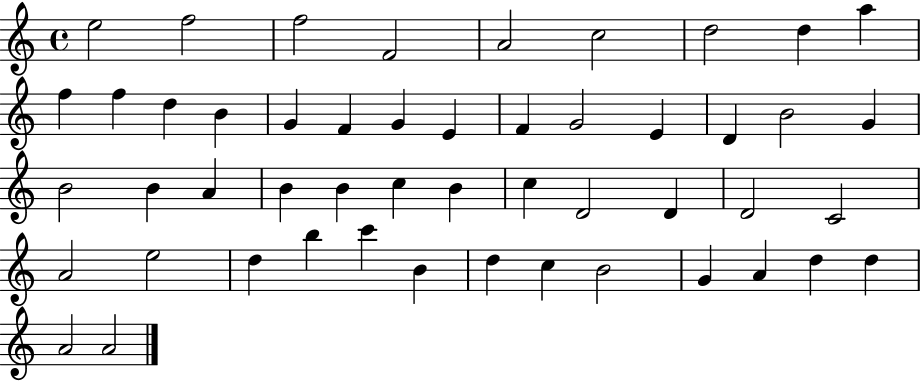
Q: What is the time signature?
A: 4/4